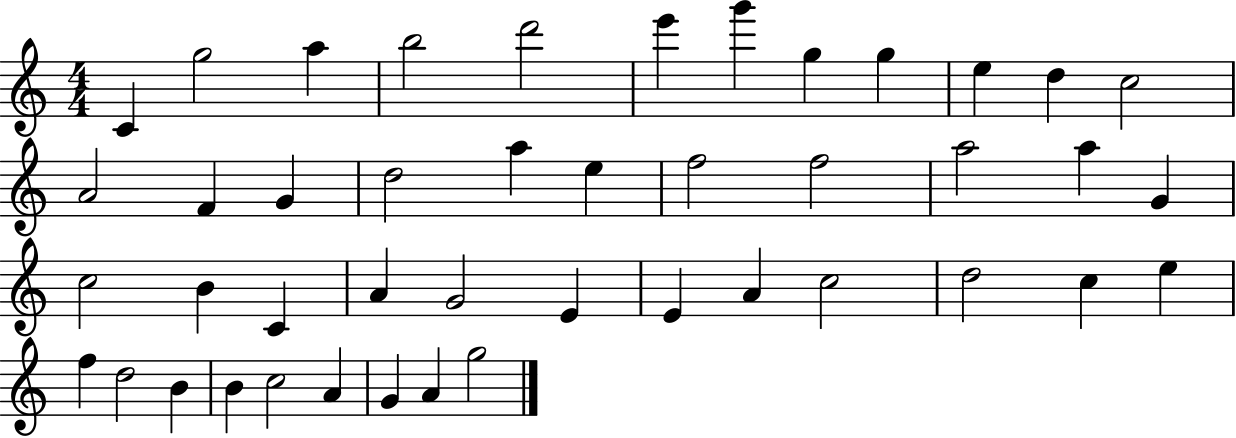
X:1
T:
M:4/4
L:1/8
K:C
C2 g4 a2 | b4 d'4 | e'2 g'2 g2 g2 | e2 d2 c4 |
A4 F2 G2 | d4 a2 e2 | f4 f4 | a4 a2 G2 |
c4 B2 C2 | A2 G4 E2 | E2 A2 c4 | d4 c2 e2 |
f2 d4 B2 | B2 c4 A2 | G2 A2 g4 |]